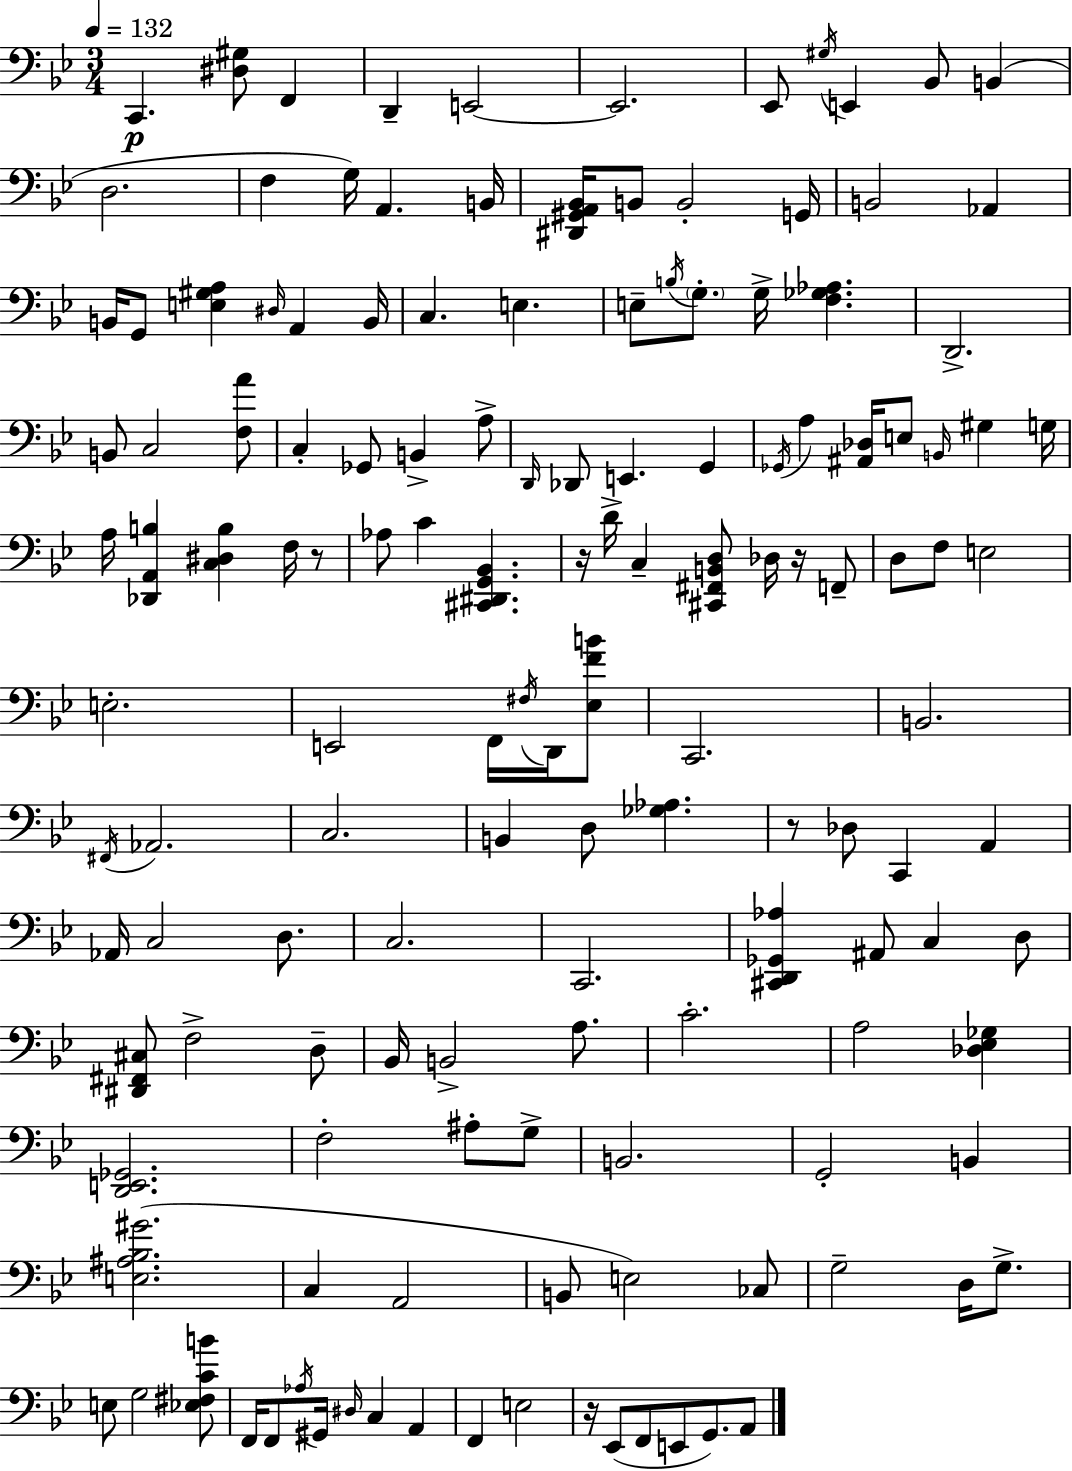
C2/q. [D#3,G#3]/e F2/q D2/q E2/h E2/h. Eb2/e {G#3/s} E2/q Bb2/e B2/q D3/h. F3/q G3/s A2/q. B2/s [D#2,G#2,A2,Bb2]/s B2/e B2/h G2/s B2/h Ab2/q B2/s G2/e [E3,G#3,A3]/q {D#3/s} A2/q B2/s C3/q. E3/q. E3/e {B3/s} G3/e. G3/s [F3,Gb3,Ab3]/q. D2/h. B2/e C3/h [F3,A4]/e C3/q Gb2/e B2/q A3/e {D2/s} Db2/e E2/q. G2/q {Gb2/s} A3/q [A#2,Db3]/s E3/e {B2/s} G#3/q G3/s A3/s [Db2,A2,B3]/q [C3,D#3,B3]/q F3/s R/e Ab3/e C4/q [C#2,D#2,G2,Bb2]/q. R/s D4/s C3/q [C#2,F#2,B2,D3]/e Db3/s R/s F2/e D3/e F3/e E3/h E3/h. E2/h F2/s {F#3/s} D2/s [Eb3,F4,B4]/e C2/h. B2/h. {F#2/s} Ab2/h. C3/h. B2/q D3/e [Gb3,Ab3]/q. R/e Db3/e C2/q A2/q Ab2/s C3/h D3/e. C3/h. C2/h. [C#2,D2,Gb2,Ab3]/q A#2/e C3/q D3/e [D#2,F#2,C#3]/e F3/h D3/e Bb2/s B2/h A3/e. C4/h. A3/h [Db3,Eb3,Gb3]/q [D2,E2,Gb2]/h. F3/h A#3/e G3/e B2/h. G2/h B2/q [E3,A#3,Bb3,G#4]/h. C3/q A2/h B2/e E3/h Cb3/e G3/h D3/s G3/e. E3/e G3/h [Eb3,F#3,C4,B4]/e F2/s F2/e {Ab3/s} G#2/s {D#3/s} C3/q A2/q F2/q E3/h R/s Eb2/e F2/e E2/e G2/e. A2/e